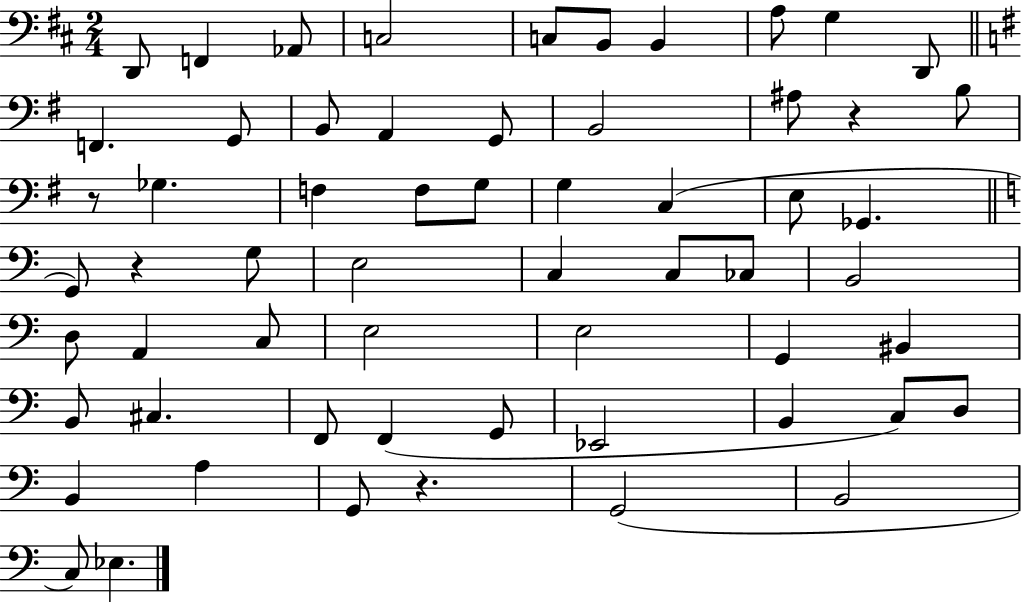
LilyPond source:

{
  \clef bass
  \numericTimeSignature
  \time 2/4
  \key d \major
  d,8 f,4 aes,8 | c2 | c8 b,8 b,4 | a8 g4 d,8 | \break \bar "||" \break \key e \minor f,4. g,8 | b,8 a,4 g,8 | b,2 | ais8 r4 b8 | \break r8 ges4. | f4 f8 g8 | g4 c4( | e8 ges,4. | \break \bar "||" \break \key a \minor g,8) r4 g8 | e2 | c4 c8 ces8 | b,2 | \break d8 a,4 c8 | e2 | e2 | g,4 bis,4 | \break b,8 cis4. | f,8 f,4( g,8 | ees,2 | b,4 c8) d8 | \break b,4 a4 | g,8 r4. | g,2( | b,2 | \break c8) ees4. | \bar "|."
}